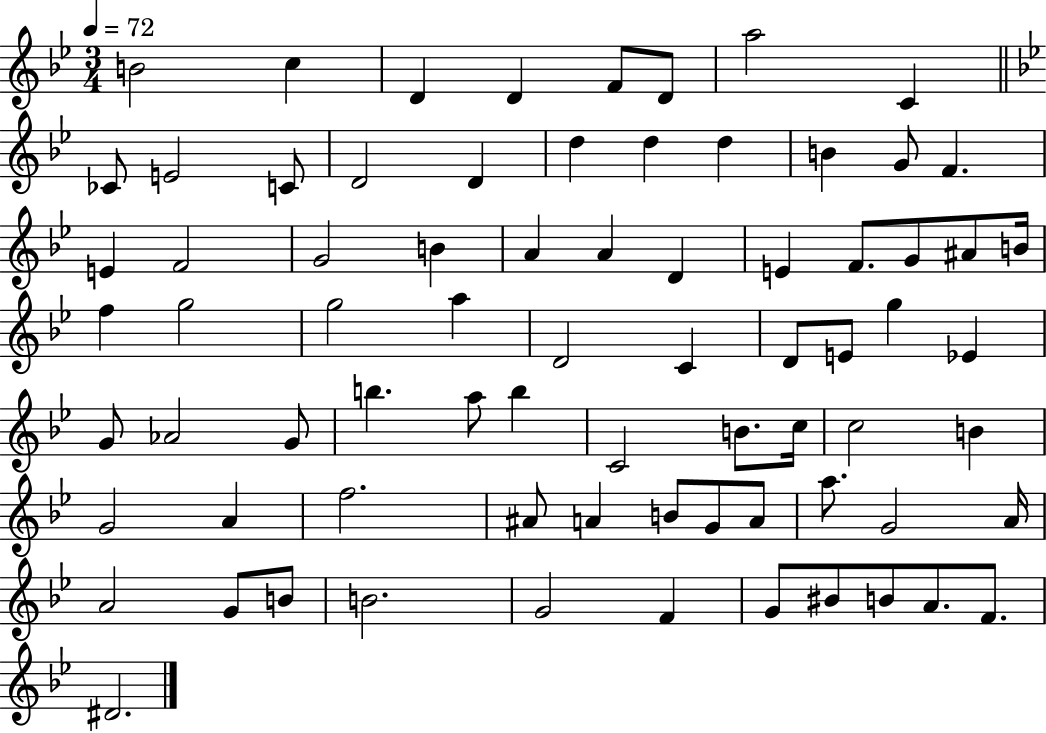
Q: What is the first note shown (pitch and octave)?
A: B4